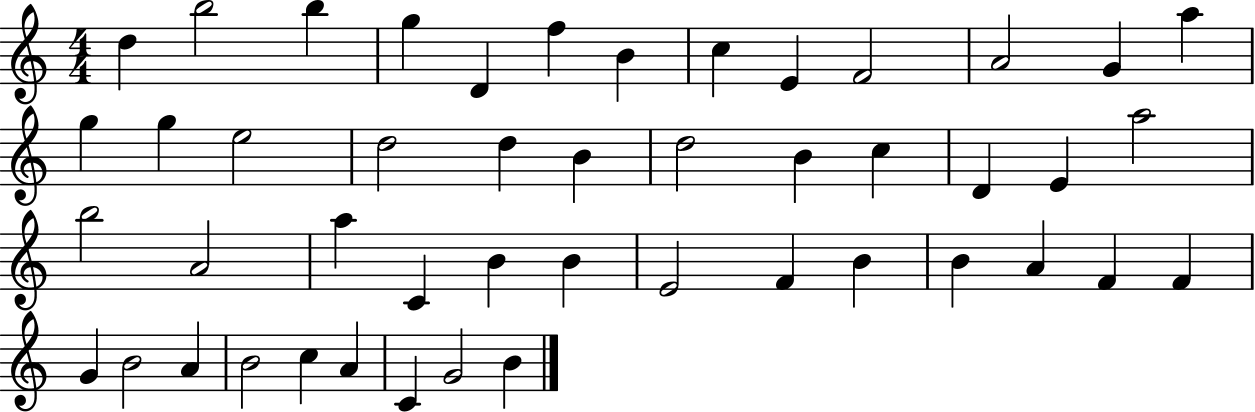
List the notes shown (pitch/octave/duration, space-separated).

D5/q B5/h B5/q G5/q D4/q F5/q B4/q C5/q E4/q F4/h A4/h G4/q A5/q G5/q G5/q E5/h D5/h D5/q B4/q D5/h B4/q C5/q D4/q E4/q A5/h B5/h A4/h A5/q C4/q B4/q B4/q E4/h F4/q B4/q B4/q A4/q F4/q F4/q G4/q B4/h A4/q B4/h C5/q A4/q C4/q G4/h B4/q